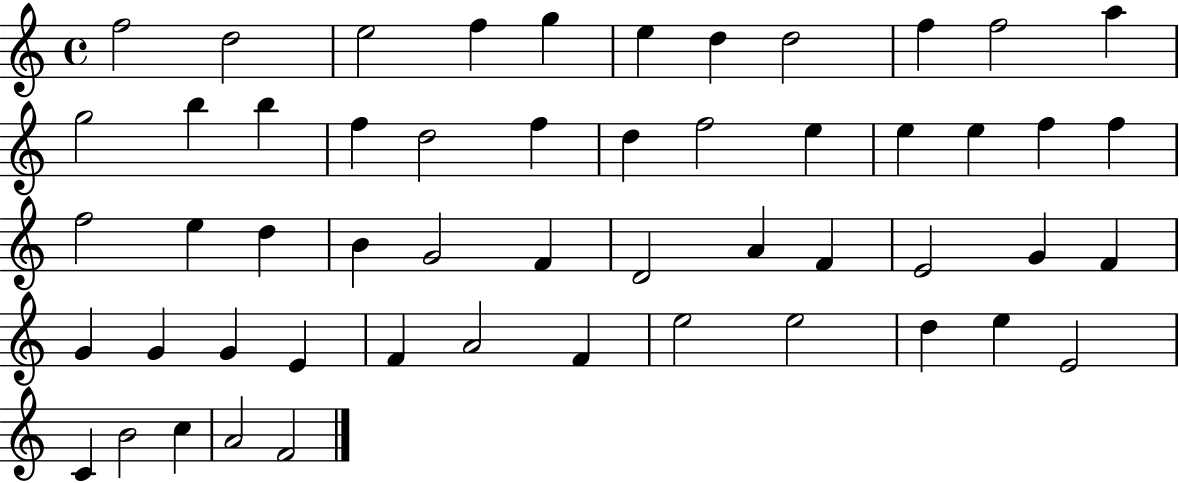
F5/h D5/h E5/h F5/q G5/q E5/q D5/q D5/h F5/q F5/h A5/q G5/h B5/q B5/q F5/q D5/h F5/q D5/q F5/h E5/q E5/q E5/q F5/q F5/q F5/h E5/q D5/q B4/q G4/h F4/q D4/h A4/q F4/q E4/h G4/q F4/q G4/q G4/q G4/q E4/q F4/q A4/h F4/q E5/h E5/h D5/q E5/q E4/h C4/q B4/h C5/q A4/h F4/h